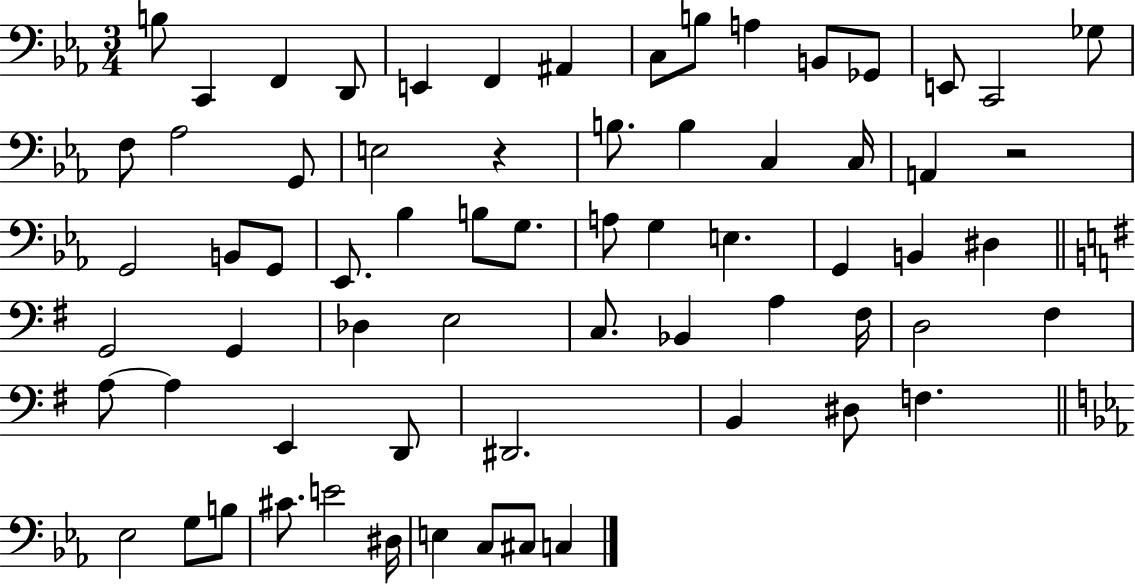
X:1
T:
M:3/4
L:1/8
K:Eb clef=bass
=B, C,,2 F,,2 D,, | =E,,2 F,,2 ^A,,2 | C, =B, =A,2 =B,, _G,, | =E,, C,,4 _G, |
F, A,4 G,, | =E,4 z2 | =B,3/2 =B,2 C,2 C,/2 | =A,,2 z4 |
G,,4 =B,, G,, | E,,3/2 B,2 =B, G,3/2 | =A, G,2 =E,3 | G,,2 =B,,2 ^D,2 ||
K:Em clef=bass
G,,4 G,,2 | _D,2 E,4 | C,3/2 _B,,2 A,2 F,/2 | D,4 F,2 |
A,- A,2 E,,2 D,, | ^D,,6 | B,,2 ^D, =F,3 ||
K:Eb clef=bass
E,4 G, =B, | ^C3/2 =E4 ^D,/2 | =E,2 C, ^C, =C,2 |]